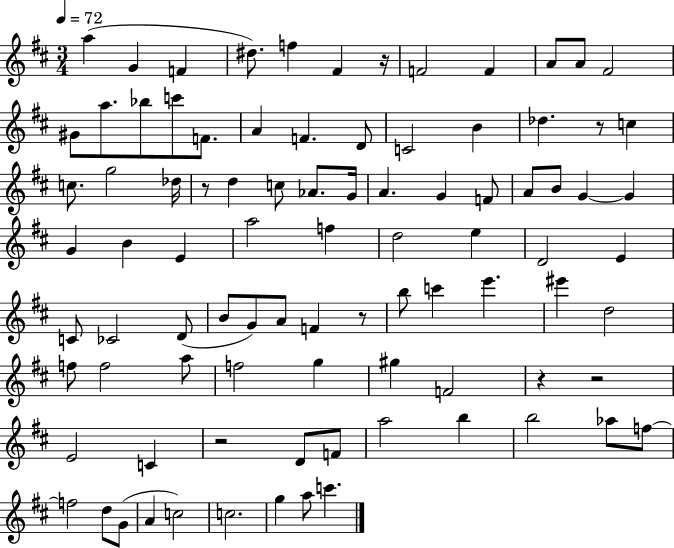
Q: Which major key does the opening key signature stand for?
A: D major